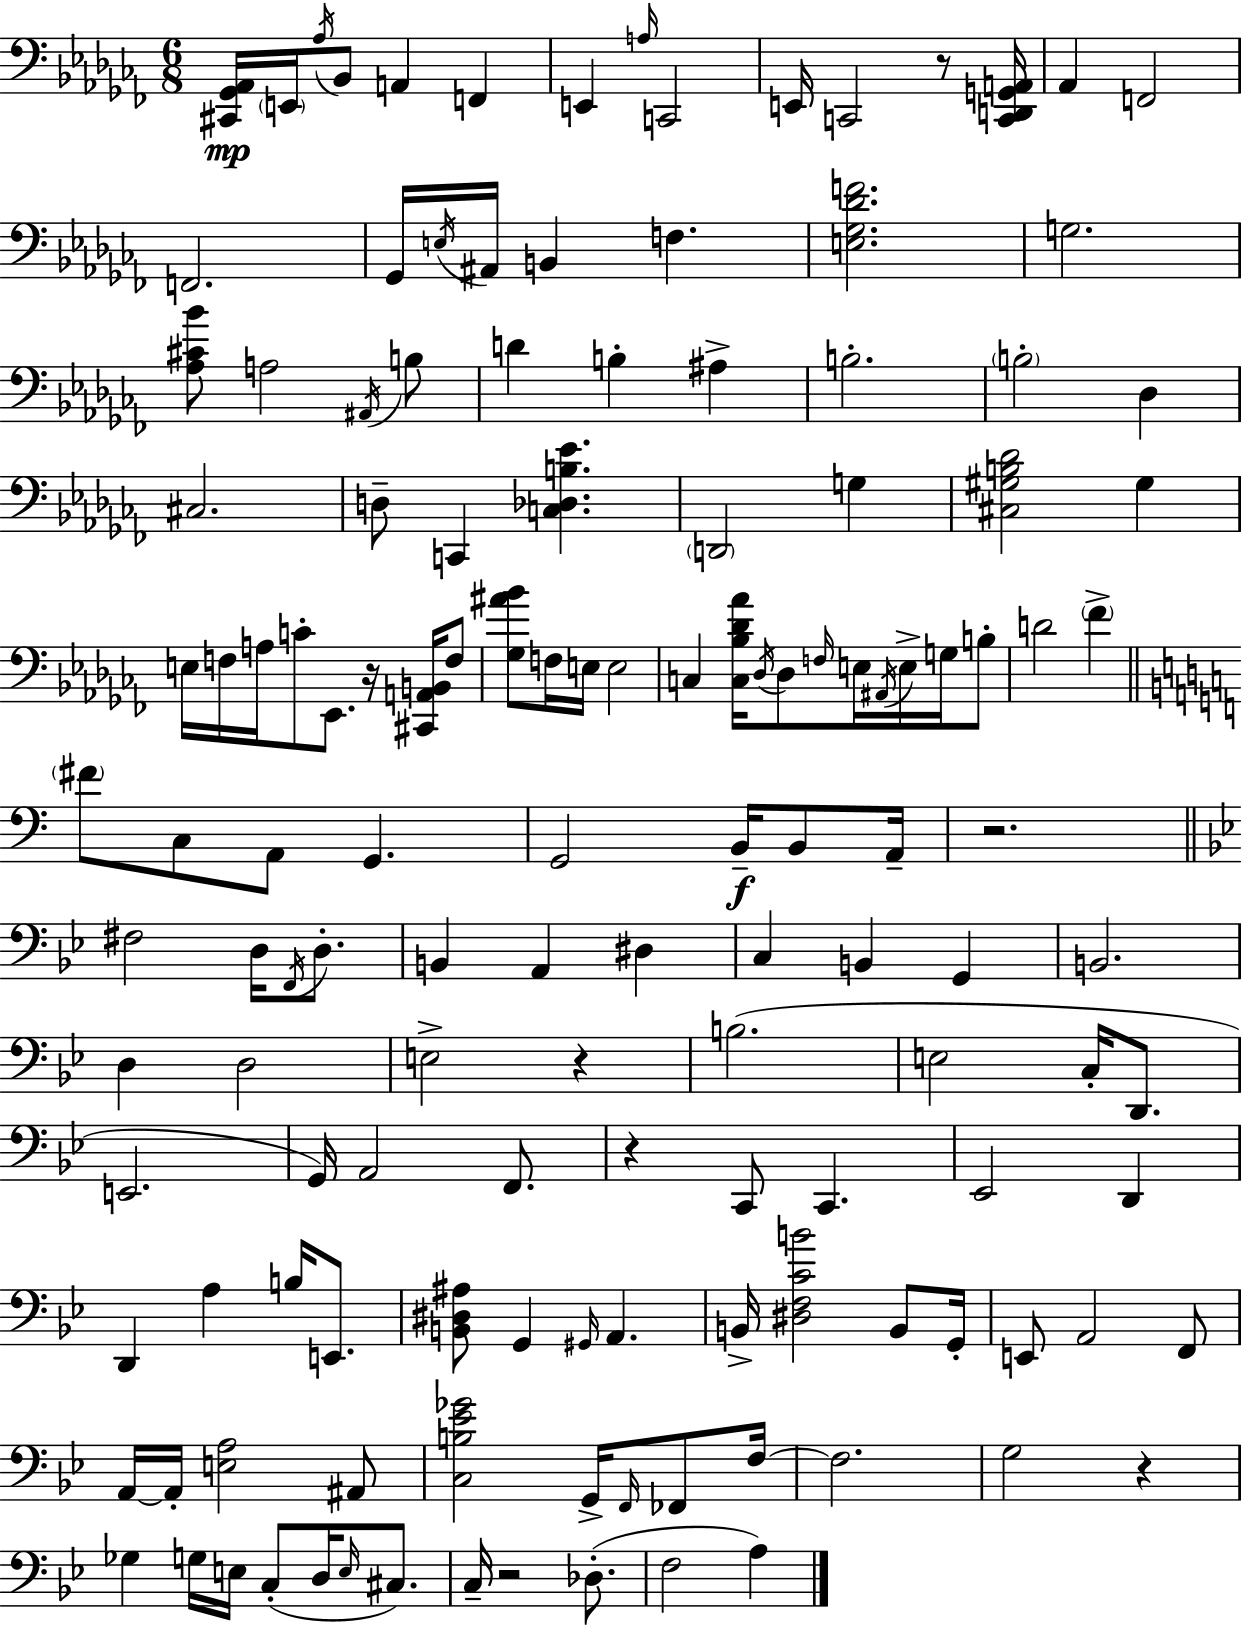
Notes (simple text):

[C#2,Gb2,Ab2]/s E2/s {Ab3/s} Bb2/e A2/q F2/q E2/q {A3/s} C2/h E2/s C2/h R/e [C2,D2,G2,A2]/s Ab2/q F2/h F2/h. Gb2/s {E3/s} A#2/s B2/q F3/q. [E3,Gb3,Db4,F4]/h. G3/h. [Ab3,C#4,Bb4]/e A3/h {A#2/s} B3/e D4/q B3/q A#3/q B3/h. B3/h Db3/q C#3/h. D3/e C2/q [C3,Db3,B3,Eb4]/q. D2/h G3/q [C#3,G#3,B3,Db4]/h G#3/q E3/s F3/s A3/s C4/e Eb2/e. R/s [C#2,A2,B2]/s F3/e [Gb3,A#4,Bb4]/e F3/s E3/s E3/h C3/q [C3,Bb3,Db4,Ab4]/s {Db3/s} Db3/e {F3/s} E3/s {A#2/s} E3/s G3/s B3/e D4/h Fb4/q F#4/e C3/e A2/e G2/q. G2/h B2/s B2/e A2/s R/h. F#3/h D3/s {F2/s} D3/e. B2/q A2/q D#3/q C3/q B2/q G2/q B2/h. D3/q D3/h E3/h R/q B3/h. E3/h C3/s D2/e. E2/h. G2/s A2/h F2/e. R/q C2/e C2/q. Eb2/h D2/q D2/q A3/q B3/s E2/e. [B2,D#3,A#3]/e G2/q {G#2/s} A2/q. B2/s [D#3,F3,C4,B4]/h B2/e G2/s E2/e A2/h F2/e A2/s A2/s [E3,A3]/h A#2/e [C3,B3,Eb4,Gb4]/h G2/s {F2/s} Fb2/e F3/s F3/h. G3/h R/q Gb3/q G3/s E3/s C3/e D3/s {E3/s} C#3/e. C3/s R/h Db3/e. F3/h A3/q